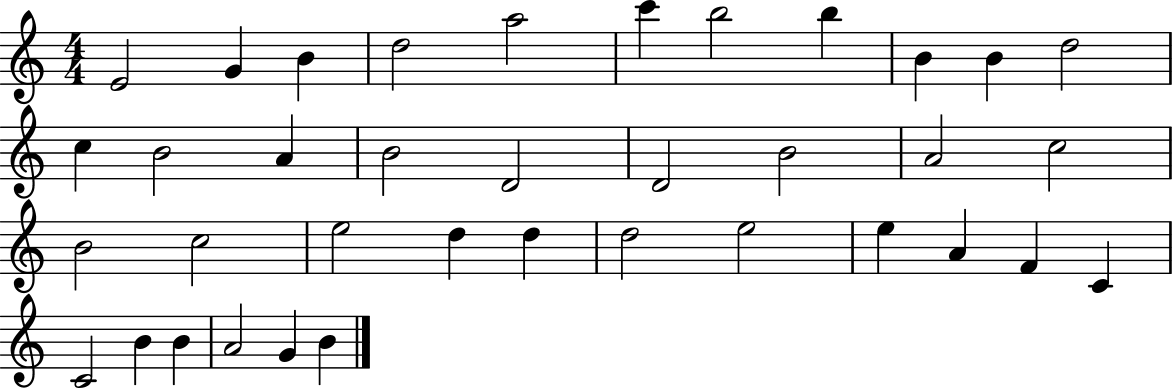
E4/h G4/q B4/q D5/h A5/h C6/q B5/h B5/q B4/q B4/q D5/h C5/q B4/h A4/q B4/h D4/h D4/h B4/h A4/h C5/h B4/h C5/h E5/h D5/q D5/q D5/h E5/h E5/q A4/q F4/q C4/q C4/h B4/q B4/q A4/h G4/q B4/q